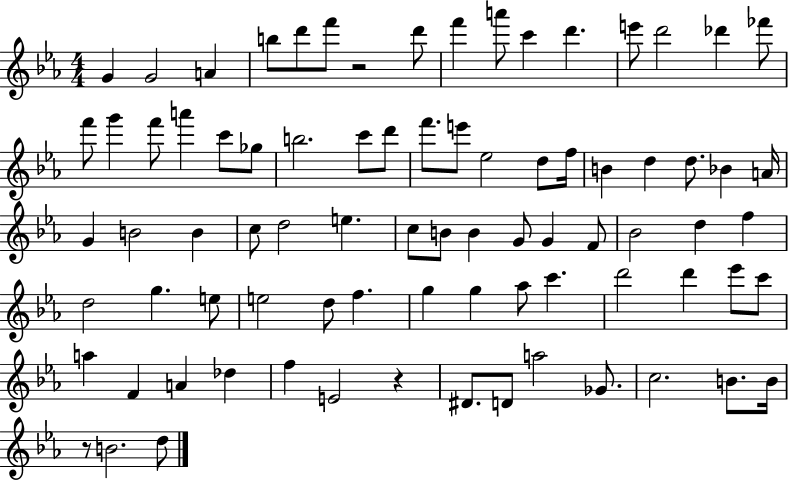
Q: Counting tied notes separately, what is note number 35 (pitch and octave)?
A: G4